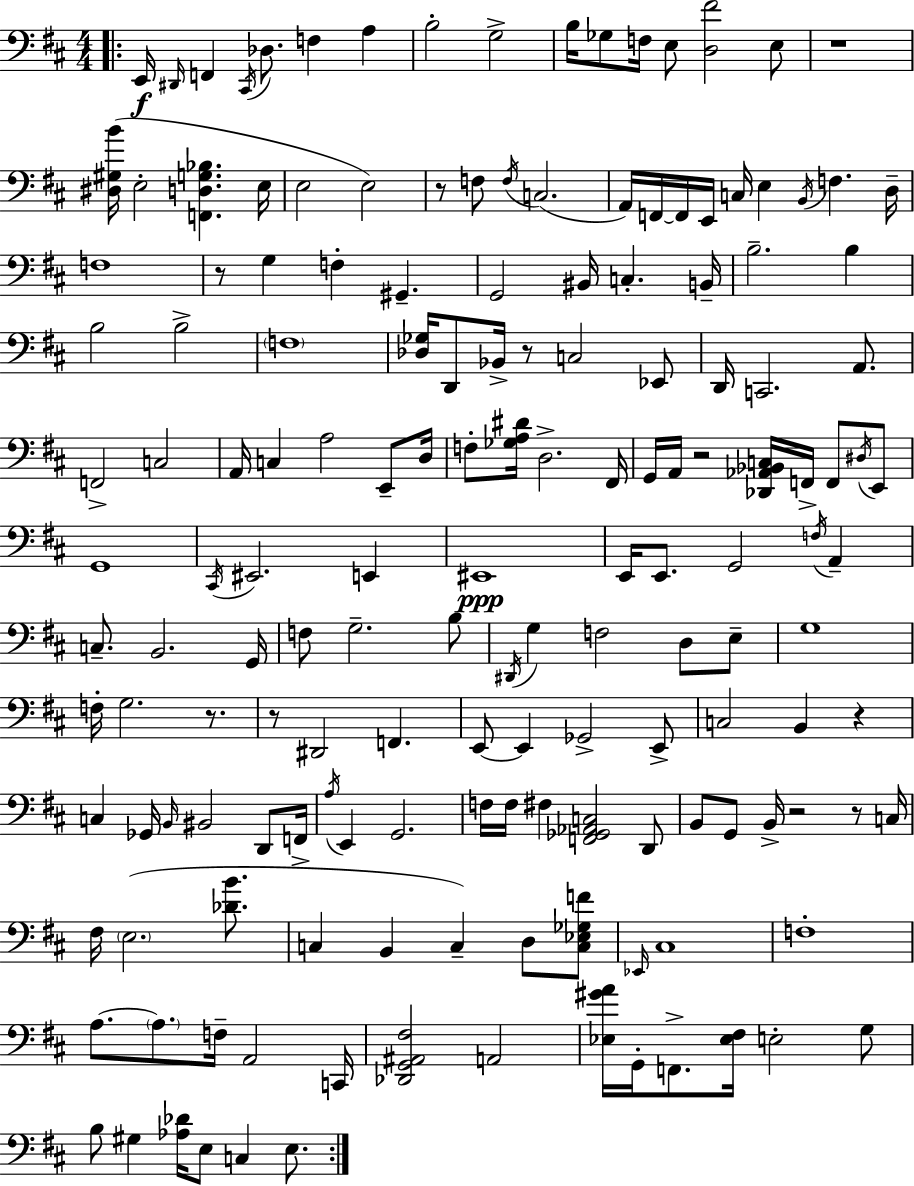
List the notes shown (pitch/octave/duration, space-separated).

E2/s {D#2/s} F2/q {C#2/s} Db3/e. F3/q A3/q B3/h G3/h B3/s Gb3/e F3/s E3/e [D3,F#4]/h E3/e R/w [D#3,G#3,B4]/s E3/h [F2,D3,G3,Bb3]/q. E3/s E3/h E3/h R/e F3/e {F3/s} C3/h. A2/s F2/s F2/s E2/s C3/s E3/q {B2/s} F3/q. D3/s F3/w R/e G3/q F3/q G#2/q. G2/h B#2/s C3/q. B2/s B3/h. B3/q B3/h B3/h F3/w [Db3,Gb3]/s D2/e Bb2/s R/e C3/h Eb2/e D2/s C2/h. A2/e. F2/h C3/h A2/s C3/q A3/h E2/e D3/s F3/e [Gb3,A3,D#4]/s D3/h. F#2/s G2/s A2/s R/h [Db2,Ab2,Bb2,C3]/s F2/s F2/e {D#3/s} E2/e G2/w {C#2/s} E#2/h. E2/q E#2/w E2/s E2/e. G2/h {F3/s} A2/q C3/e. B2/h. G2/s F3/e G3/h. B3/e {D#2/s} G3/q F3/h D3/e E3/e G3/w F3/s G3/h. R/e. R/e D#2/h F2/q. E2/e E2/q Gb2/h E2/e C3/h B2/q R/q C3/q Gb2/s {B2/s} B#2/h D2/e F2/s {A3/s} E2/q G2/h. F3/s F3/s F#3/q [F2,Gb2,Ab2,C3]/h D2/e B2/e G2/e B2/s R/h R/e C3/s F#3/s E3/h. [Db4,B4]/e. C3/q B2/q C3/q D3/e [C3,Eb3,Gb3,F4]/e {Eb2/s} C#3/w F3/w A3/e. A3/e. F3/s A2/h C2/s [Db2,G2,A#2,F#3]/h A2/h [Eb3,G#4,A4]/s G2/s F2/e. [Eb3,F#3]/s E3/h G3/e B3/e G#3/q [Ab3,Db4]/s E3/e C3/q E3/e.